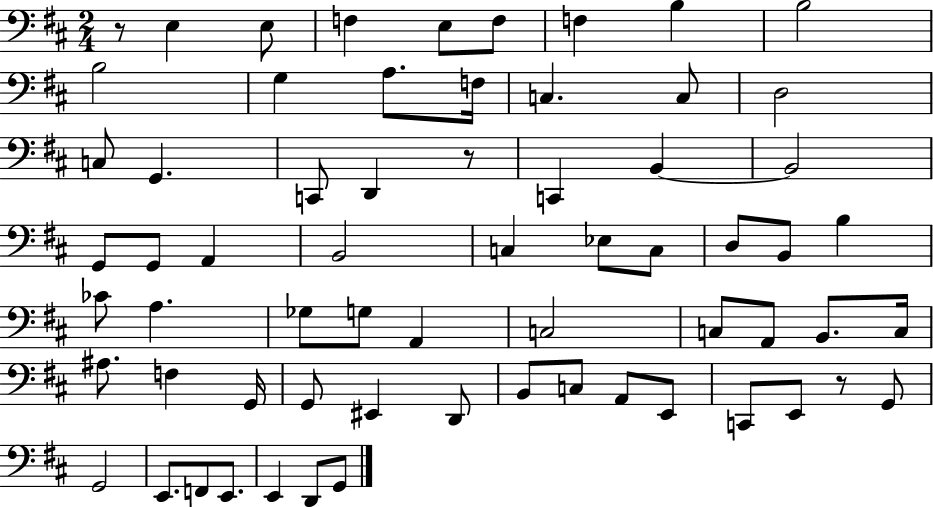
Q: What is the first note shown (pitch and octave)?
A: E3